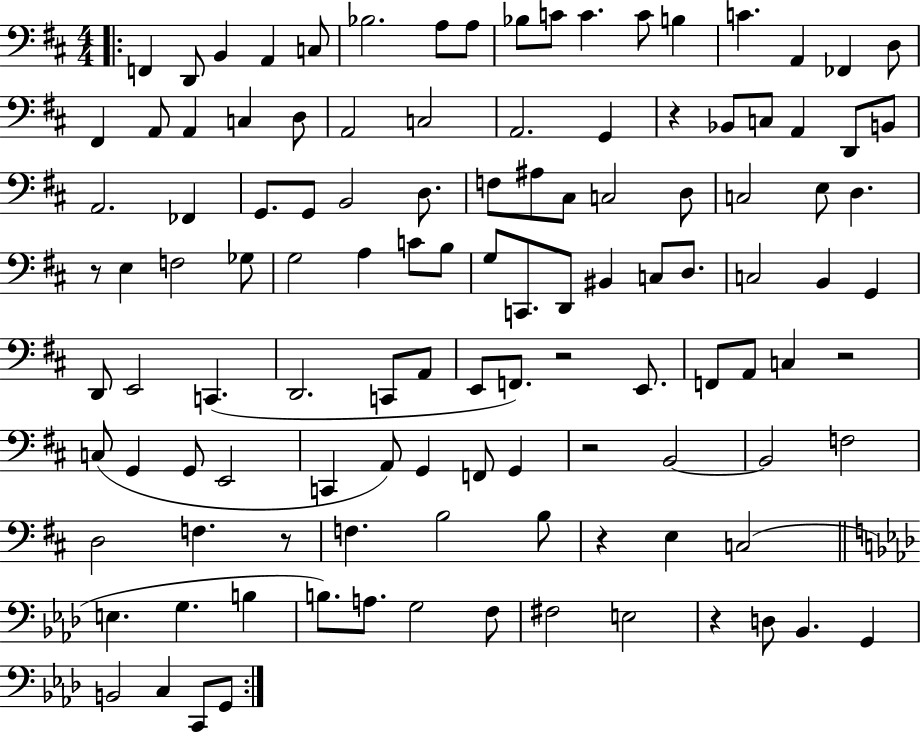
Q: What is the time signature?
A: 4/4